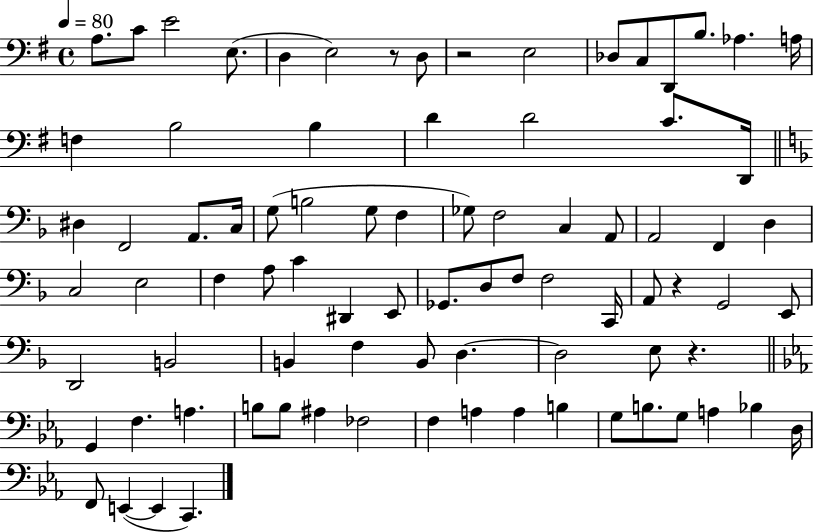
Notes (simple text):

A3/e. C4/e E4/h E3/e. D3/q E3/h R/e D3/e R/h E3/h Db3/e C3/e D2/e B3/e. Ab3/q. A3/s F3/q B3/h B3/q D4/q D4/h C4/e. D2/s D#3/q F2/h A2/e. C3/s G3/e B3/h G3/e F3/q Gb3/e F3/h C3/q A2/e A2/h F2/q D3/q C3/h E3/h F3/q A3/e C4/q D#2/q E2/e Gb2/e. D3/e F3/e F3/h C2/s A2/e R/q G2/h E2/e D2/h B2/h B2/q F3/q B2/e D3/q. D3/h E3/e R/q. G2/q F3/q. A3/q. B3/e B3/e A#3/q Fb3/h F3/q A3/q A3/q B3/q G3/e B3/e. G3/e A3/q Bb3/q D3/s F2/e E2/q E2/q C2/q.